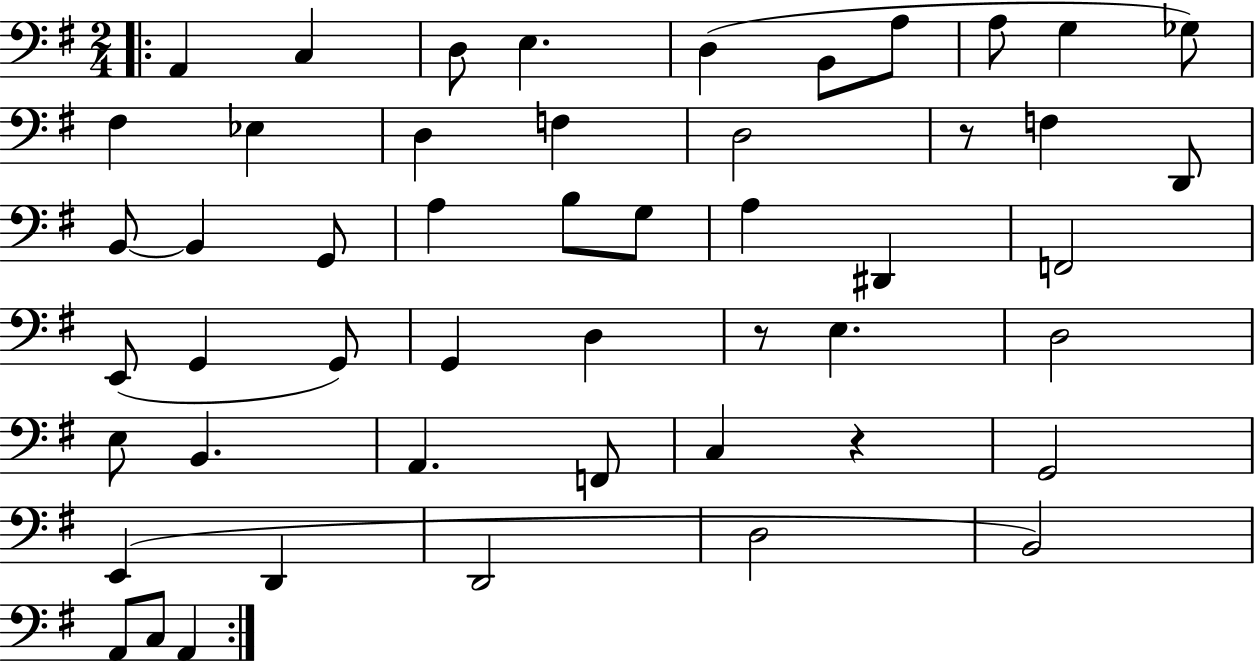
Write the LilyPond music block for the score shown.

{
  \clef bass
  \numericTimeSignature
  \time 2/4
  \key g \major
  \repeat volta 2 { \bar ".|:" a,4 c4 | d8 e4. | d4( b,8 a8 | a8 g4 ges8) | \break fis4 ees4 | d4 f4 | d2 | r8 f4 d,8 | \break b,8~ b,4 g,8 | a4 b8 g8 | a4 dis,4 | f,2 | \break e,8( g,4 g,8) | g,4 d4 | r8 e4. | d2 | \break e8 b,4. | a,4. f,8 | c4 r4 | g,2 | \break e,4( d,4 | d,2 | d2 | b,2) | \break a,8 c8 a,4 | }
}